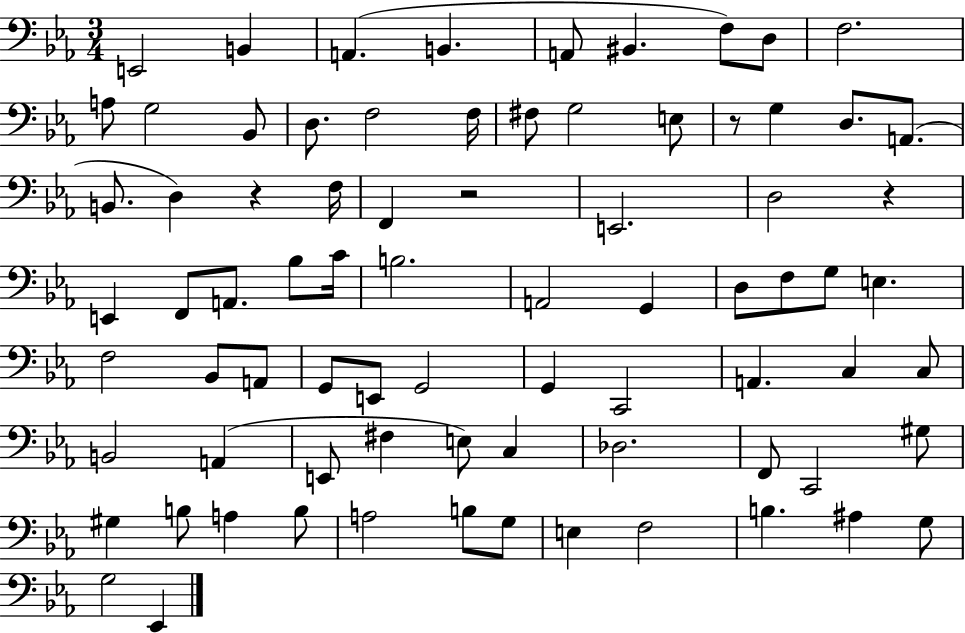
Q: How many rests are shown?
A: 4